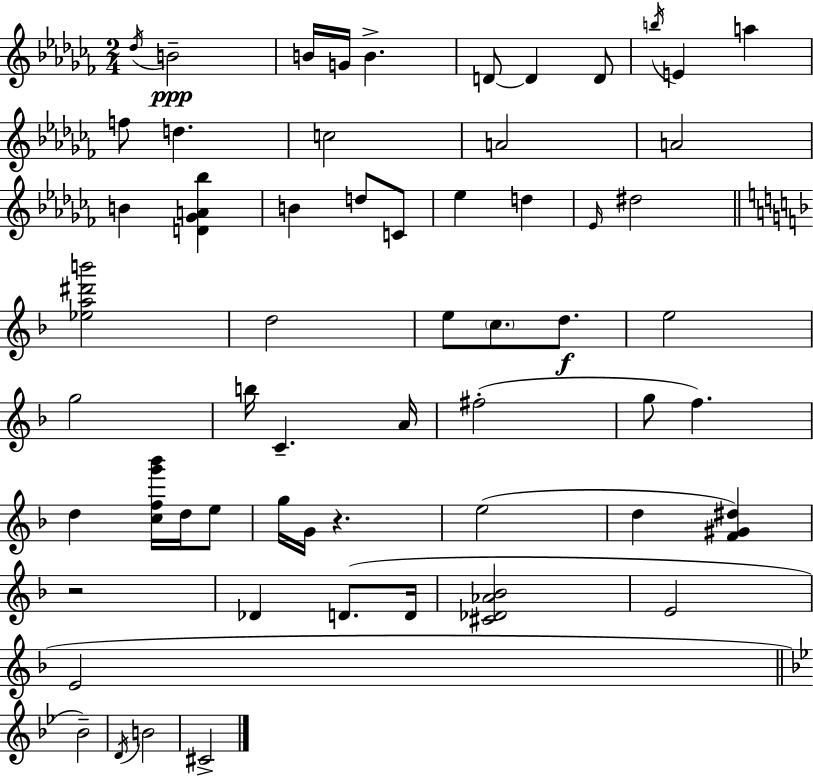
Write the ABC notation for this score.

X:1
T:
M:2/4
L:1/8
K:Abm
{/d/2} !ppp!!tenuto!=B4 | =B/2 =G/2 !accent!=B3 | =D- =D2 =D | {/=b/2} =E2 =a2 |
=f =d3 | =c4 | =A4 | =A4 |
=B2 [=DG=A_b]2 | =B2 =d =C | e2 =d2 | {E/2} ^d4 ||
K:F
[_ea^d'=b']4 | d4 | e c3/2 !f!d3/2 | e4 |
g4 | =b/2 !tenuto!C3 A/2 | (.^f4 | g f3) |
d2 [cfg'b']/2 d/2 e | g/2 G/2 z3 | (e4 | d2 [F^G^d]2) |
z4 | _D2 (=D3/2 =D/2 | [^C_D_AB]4 | E4 |
E4 ||
K:Bb
!tenuto!B4) | {/D/2} =B4 | !accent!^C4 |]